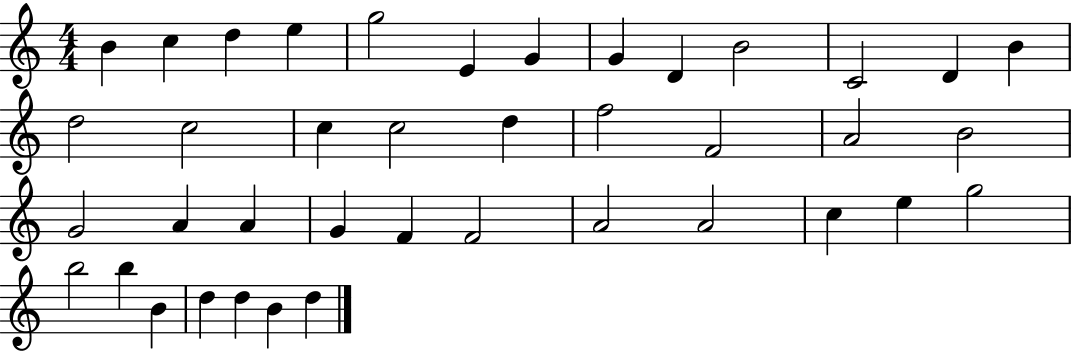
{
  \clef treble
  \numericTimeSignature
  \time 4/4
  \key c \major
  b'4 c''4 d''4 e''4 | g''2 e'4 g'4 | g'4 d'4 b'2 | c'2 d'4 b'4 | \break d''2 c''2 | c''4 c''2 d''4 | f''2 f'2 | a'2 b'2 | \break g'2 a'4 a'4 | g'4 f'4 f'2 | a'2 a'2 | c''4 e''4 g''2 | \break b''2 b''4 b'4 | d''4 d''4 b'4 d''4 | \bar "|."
}